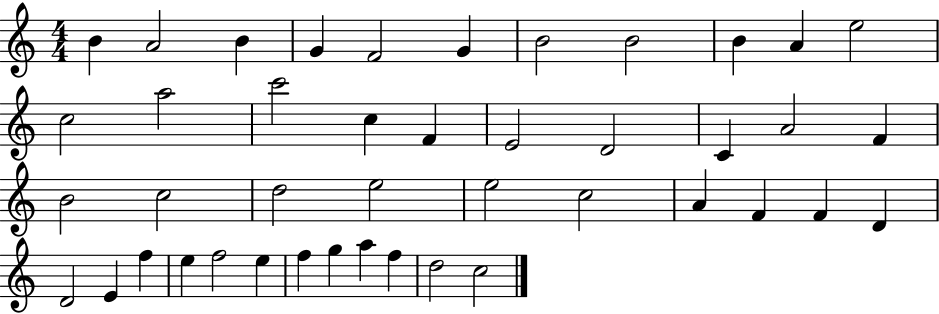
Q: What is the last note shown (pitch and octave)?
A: C5